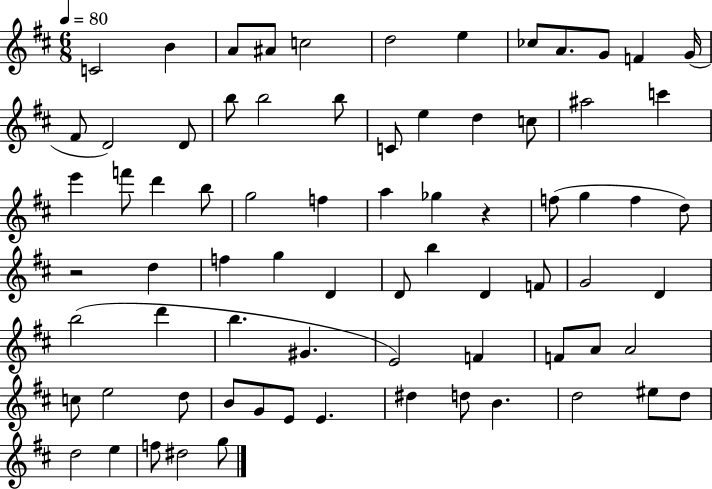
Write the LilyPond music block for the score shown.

{
  \clef treble
  \numericTimeSignature
  \time 6/8
  \key d \major
  \tempo 4 = 80
  c'2 b'4 | a'8 ais'8 c''2 | d''2 e''4 | ces''8 a'8. g'8 f'4 g'16( | \break fis'8 d'2) d'8 | b''8 b''2 b''8 | c'8 e''4 d''4 c''8 | ais''2 c'''4 | \break e'''4 f'''8 d'''4 b''8 | g''2 f''4 | a''4 ges''4 r4 | f''8( g''4 f''4 d''8) | \break r2 d''4 | f''4 g''4 d'4 | d'8 b''4 d'4 f'8 | g'2 d'4 | \break b''2( d'''4 | b''4. gis'4. | e'2) f'4 | f'8 a'8 a'2 | \break c''8 e''2 d''8 | b'8 g'8 e'8 e'4. | dis''4 d''8 b'4. | d''2 eis''8 d''8 | \break d''2 e''4 | f''8 dis''2 g''8 | \bar "|."
}